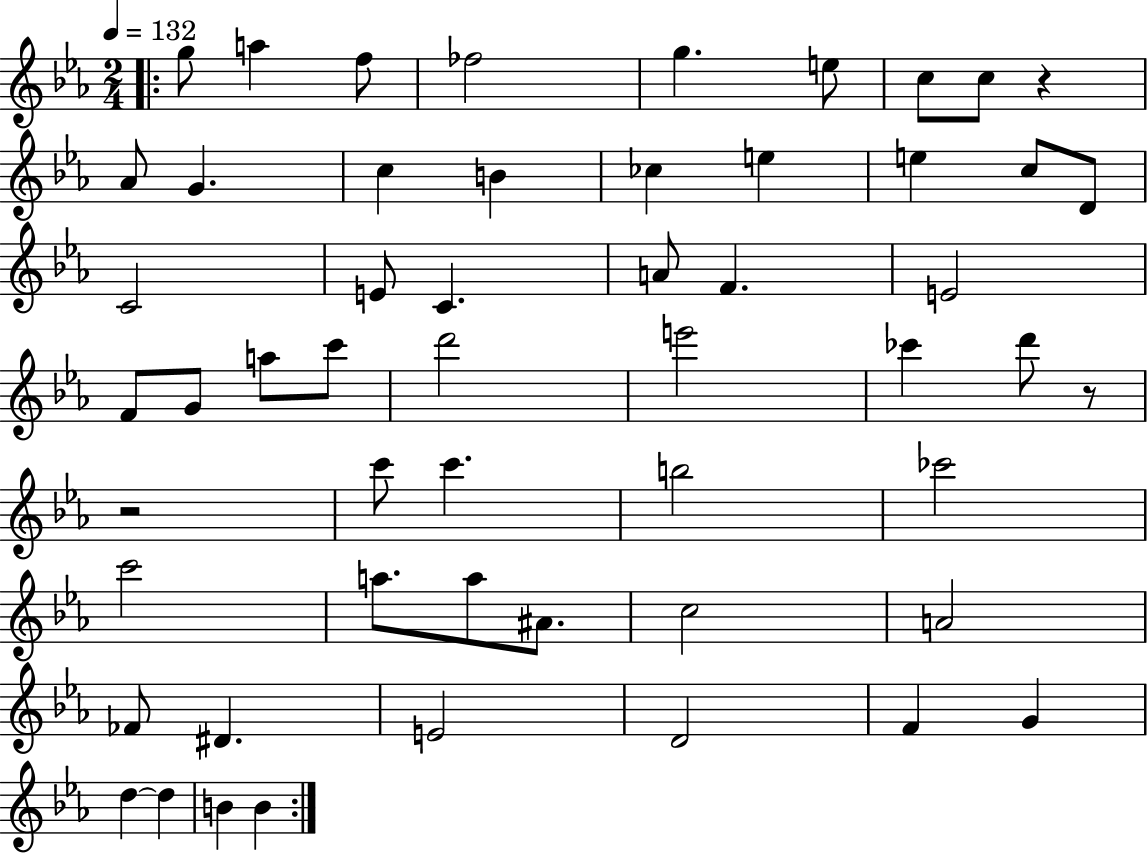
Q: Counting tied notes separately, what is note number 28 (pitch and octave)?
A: D6